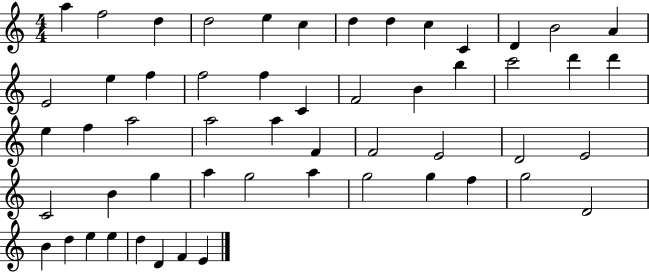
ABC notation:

X:1
T:
M:4/4
L:1/8
K:C
a2 f4 d2 | d4 e2 c2 | d2 d2 c2 C2 | D2 B4 A2 |
E4 e2 f2 | f4 f2 C2 | F4 B2 b2 | c'4 d'2 d'2 |
e2 f2 a4 | a4 a2 F2 | F4 E4 | D4 E4 |
C4 B2 g2 | a2 g4 a2 | g4 g2 f2 | g4 D4 |
B2 d2 e2 e2 | d2 D2 F2 E2 |]